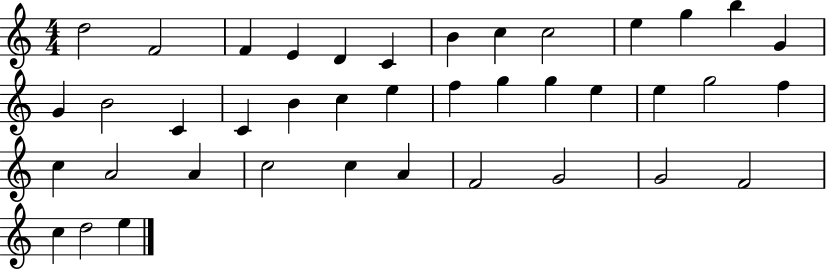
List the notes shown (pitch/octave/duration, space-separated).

D5/h F4/h F4/q E4/q D4/q C4/q B4/q C5/q C5/h E5/q G5/q B5/q G4/q G4/q B4/h C4/q C4/q B4/q C5/q E5/q F5/q G5/q G5/q E5/q E5/q G5/h F5/q C5/q A4/h A4/q C5/h C5/q A4/q F4/h G4/h G4/h F4/h C5/q D5/h E5/q